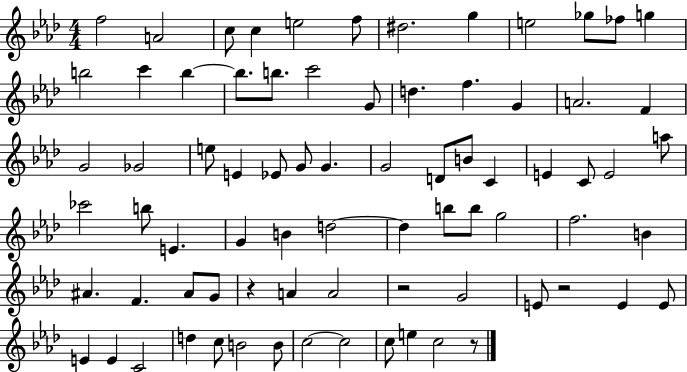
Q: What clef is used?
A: treble